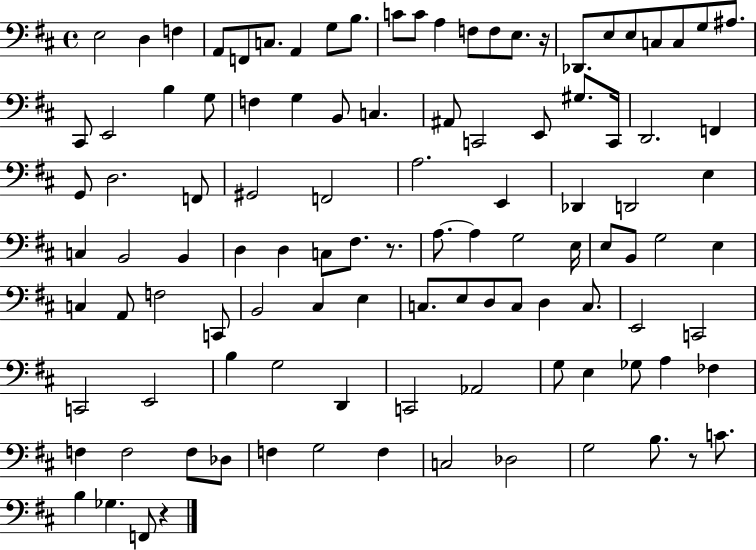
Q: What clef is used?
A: bass